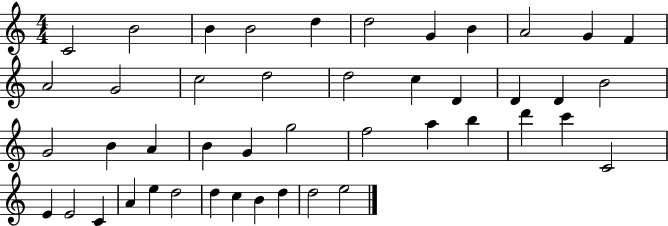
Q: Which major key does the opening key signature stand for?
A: C major